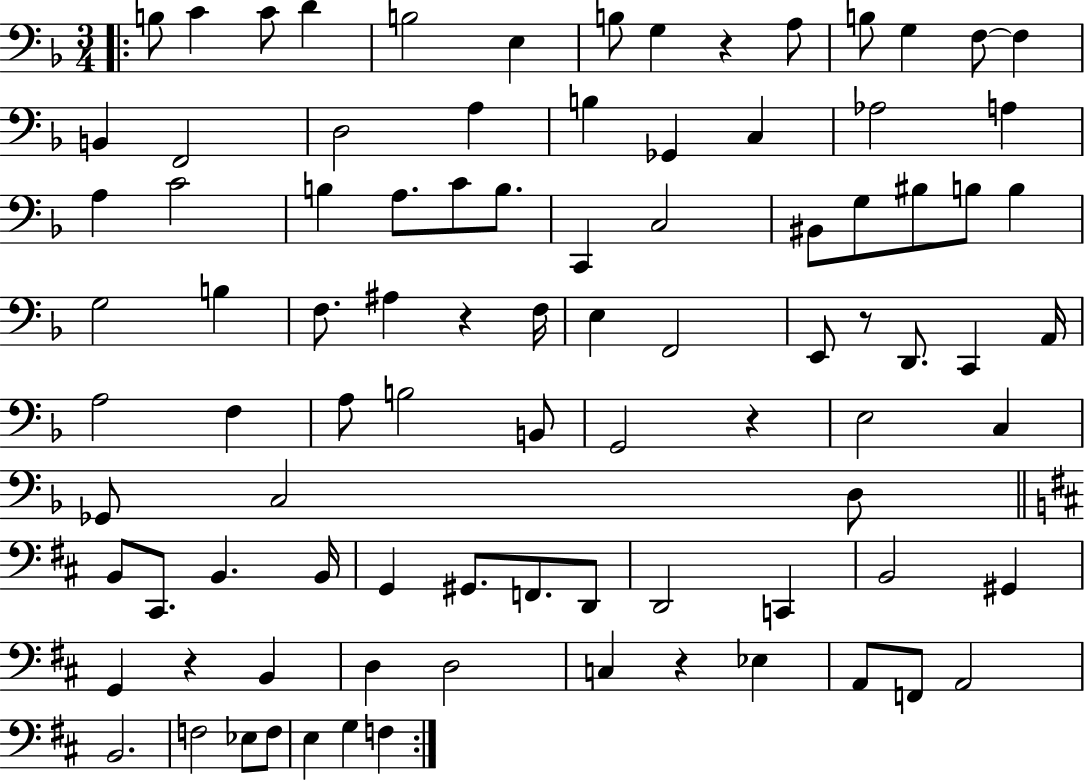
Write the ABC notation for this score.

X:1
T:
M:3/4
L:1/8
K:F clef=bass
|: =B, C2 C D2 | =B,4 E,2 | =B, G,2 z2 A, | =B, G,2 F,- F,2 |
=B,,2 F,,4 | D,4 A,2 | =B,2 _G,,2 C,2 | _A,4 =A,2 |
A,2 C4 | =B,2 A,3/2 C =B,3/2 | C,,2 C,4 | ^B,, G, ^B, =B, =B,2 |
G,4 =B,2 | F,3/2 ^A,2 z2 F,/2 | E,2 F,,4 | E,, z D,,3/2 C,,2 A,,/2 |
A,4 F,2 | A, =B,4 =B,, | G,,4 z2 | E,4 C,2 |
_G,, C,4 D, ||
K:D clef=bass
B,, C,,3/2 B,,3 B,,/2 | G,,2 ^G,,3/2 =F,,3/2 D,, | D,,4 =C,,2 | B,,4 ^G,,2 |
G,,2 z2 B,,2 | D,2 D,4 | =C,2 z2 _E,2 | A,, =F,, A,,4 |
B,,6 | =F,4 _E, =F, | E,2 G,2 =F,2 :|